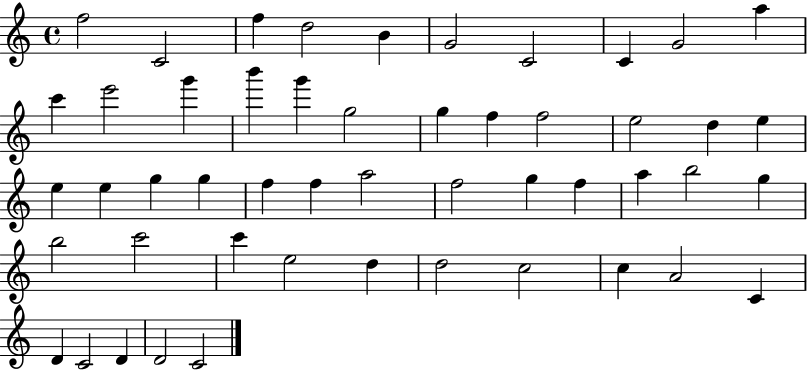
X:1
T:
M:C
L:1/8
K:C
f4 C4 | f2 d4 B2 | G4 C4 | C2 G4 a2 |
c'2 e'4 g'2 | b'2 g'2 g4 | g2 f2 f4 | e4 d2 e2 |
e2 e2 g2 g2 | f2 f2 a4 | f4 g2 f2 | a2 b4 g2 |
b4 c'4 | c'2 e4 d2 | d4 c4 | c2 A4 C2 |
D2 C4 D2 | D4 C4 |]